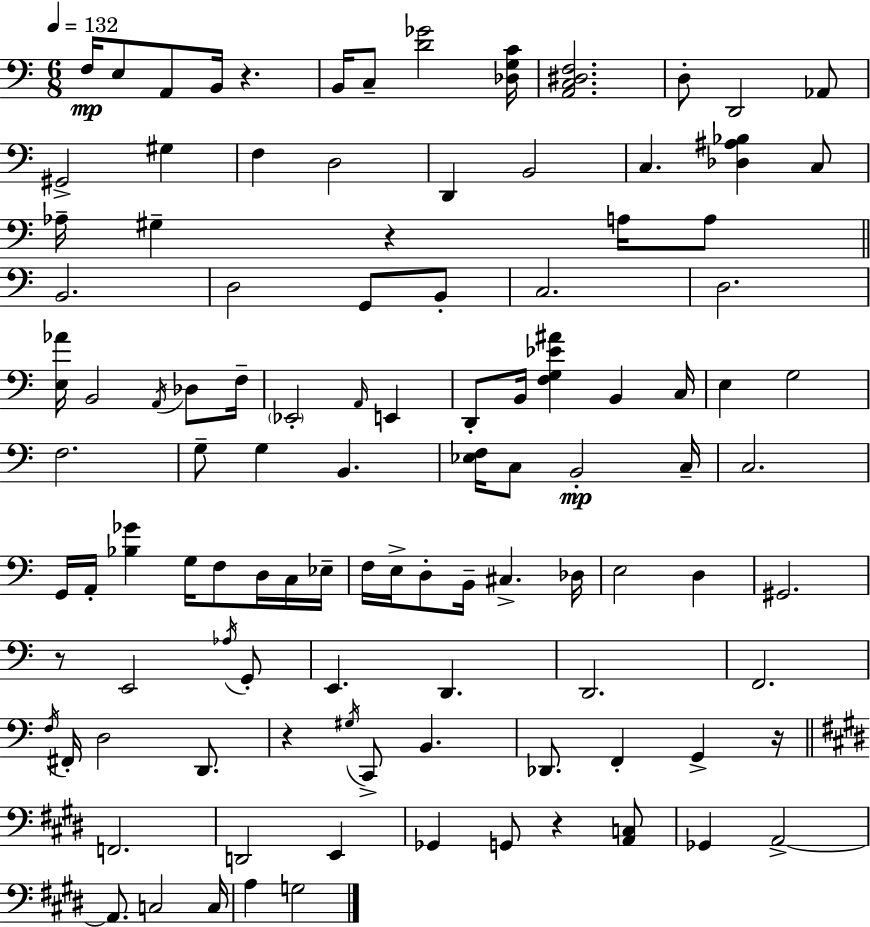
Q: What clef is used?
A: bass